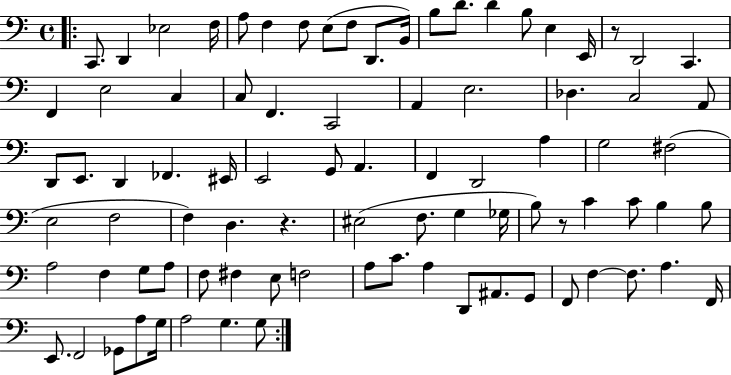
C2/e. D2/q Eb3/h F3/s A3/e F3/q F3/e E3/e F3/e D2/e. B2/s B3/e D4/e. D4/q B3/e E3/q E2/s R/e D2/h C2/q. F2/q E3/h C3/q C3/e F2/q. C2/h A2/q E3/h. Db3/q. C3/h A2/e D2/e E2/e. D2/q Fb2/q. E#2/s E2/h G2/e A2/q. F2/q D2/h A3/q G3/h F#3/h E3/h F3/h F3/q D3/q. R/q. E#3/h F3/e. G3/q Gb3/s B3/e R/e C4/q C4/e B3/q B3/e A3/h F3/q G3/e A3/e F3/e F#3/q E3/e F3/h A3/e C4/e. A3/q D2/e A#2/e. G2/e F2/e F3/q F3/e. A3/q. F2/s E2/e. F2/h Gb2/e A3/e G3/s A3/h G3/q. G3/e